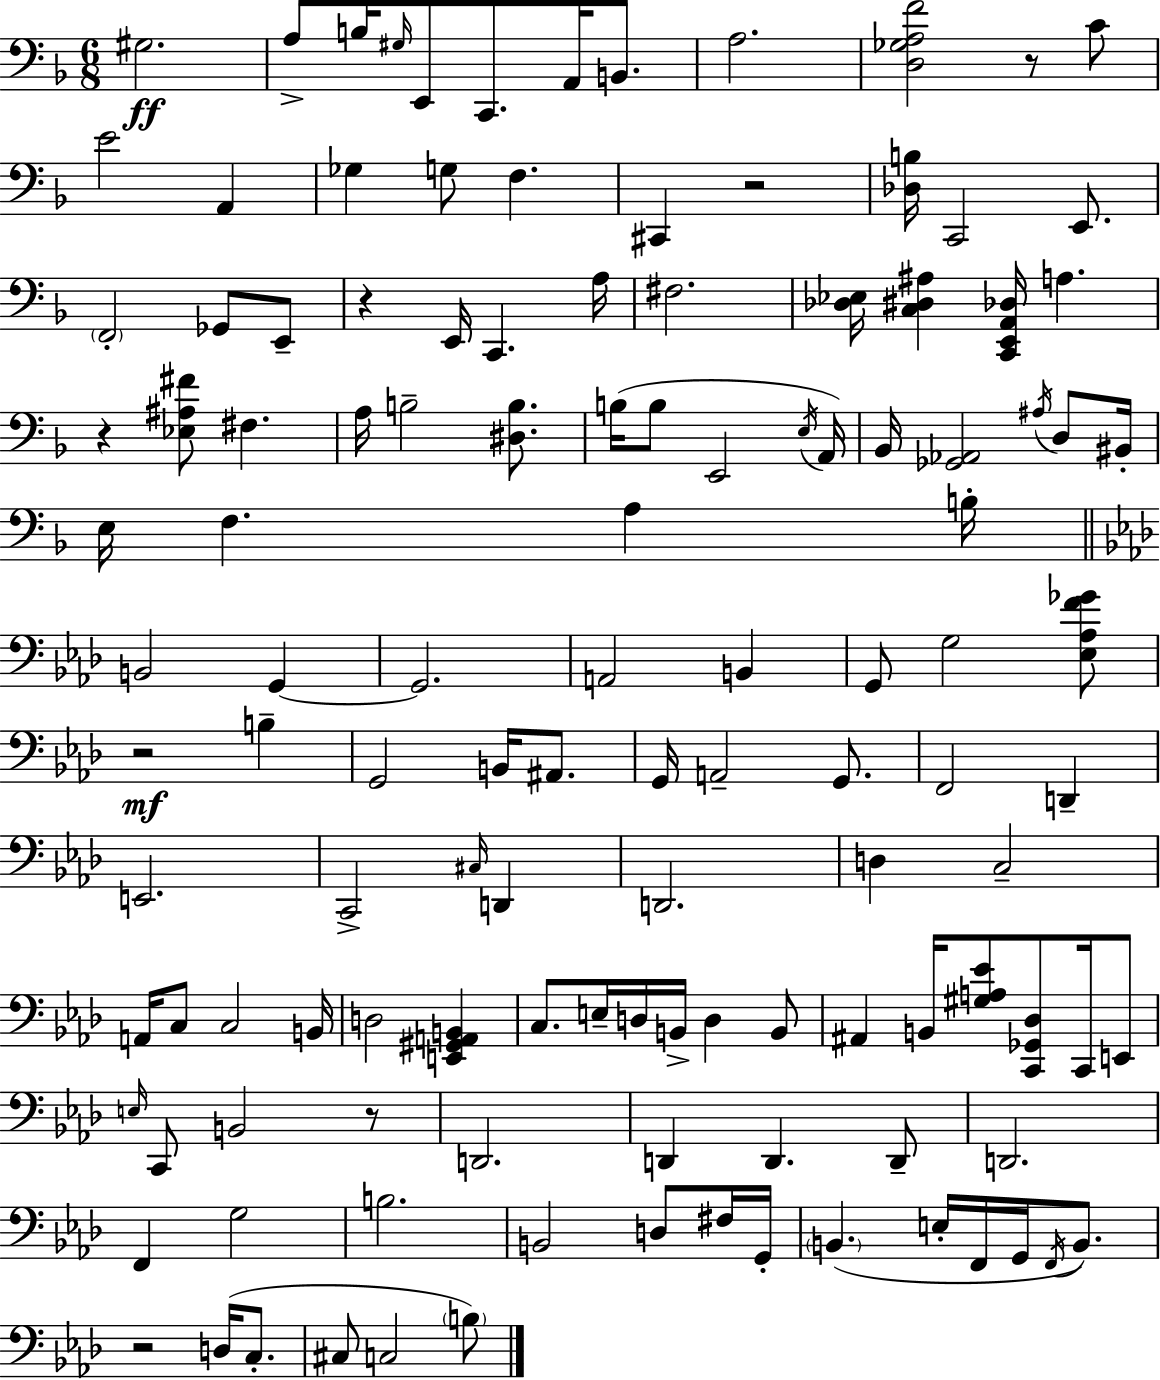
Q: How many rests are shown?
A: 7